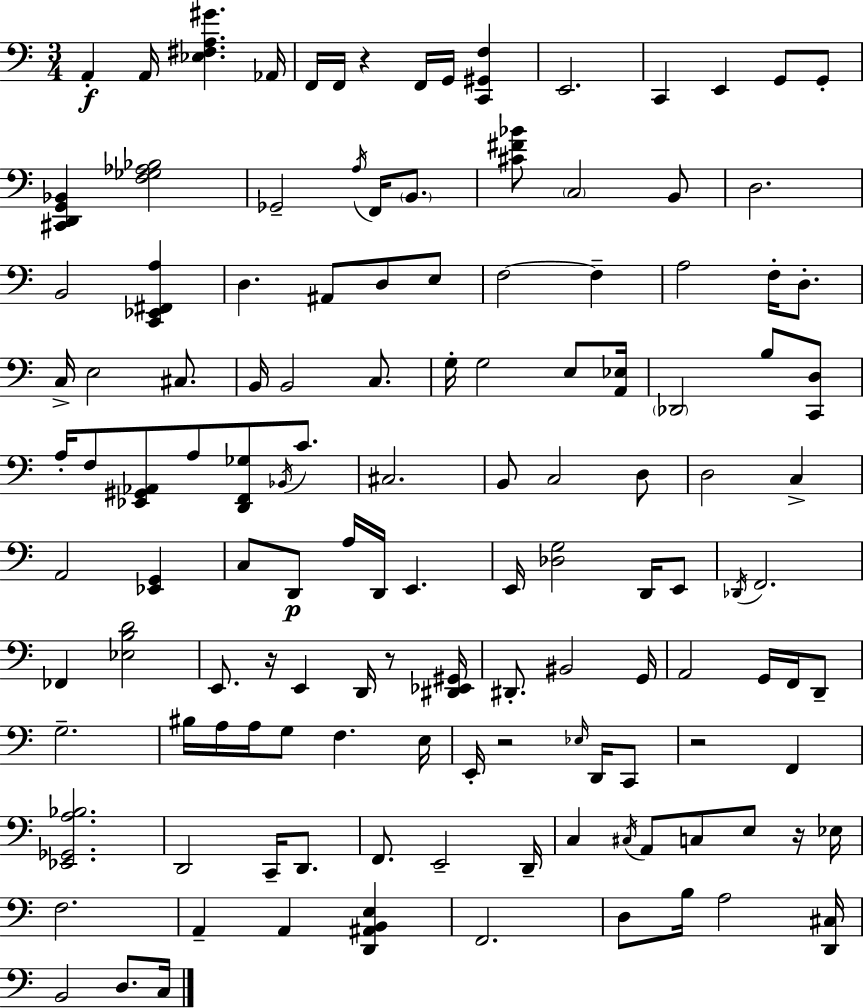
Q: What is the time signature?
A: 3/4